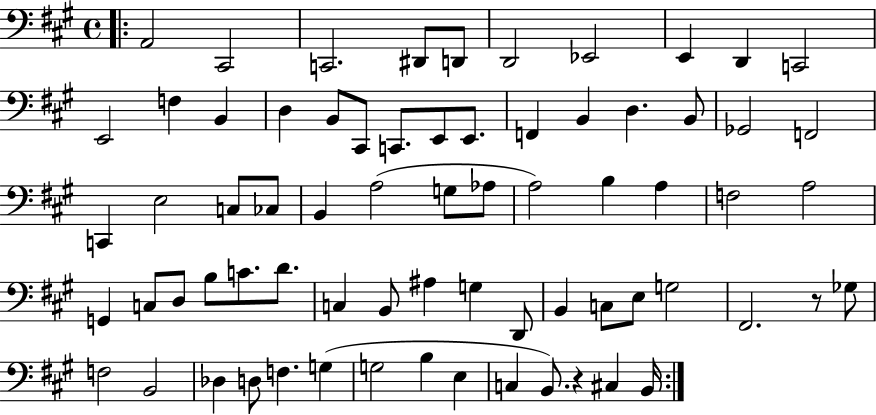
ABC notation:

X:1
T:
M:C
L:1/8
K:A clef=bass
|: A,,4 C,,4 | =C,,6 ^D,, =D,, | D,,4 _E,,4 | E,,2 D,,2 =C,,4 |
E,,4 =F,2 B,,2 | D,2 B,, C,, =C,,3/2 E,, E,,3/2 | =F,,2 B,,2 D,3 B,, | _G,,4 =F,,4 |
=C,,2 E,4 =C, _C, | B,,2 (A,4 =G, _A, | A,4) B,2 A,2 | =F,4 A,4 |
=G,,2 =C, D, B, =C3/2 D3/2 | =C,2 B,, ^A,2 =G,2 D,, | B,,2 =C, E, =G,4 | F,,6 z _G, |
=F,4 B,,4 | _D,2 =D, =F,3 (=G,2 | =G,4 B,2 E,2 | =C,2 B,,3/2) z2 ^C,2 B,,/2 :|